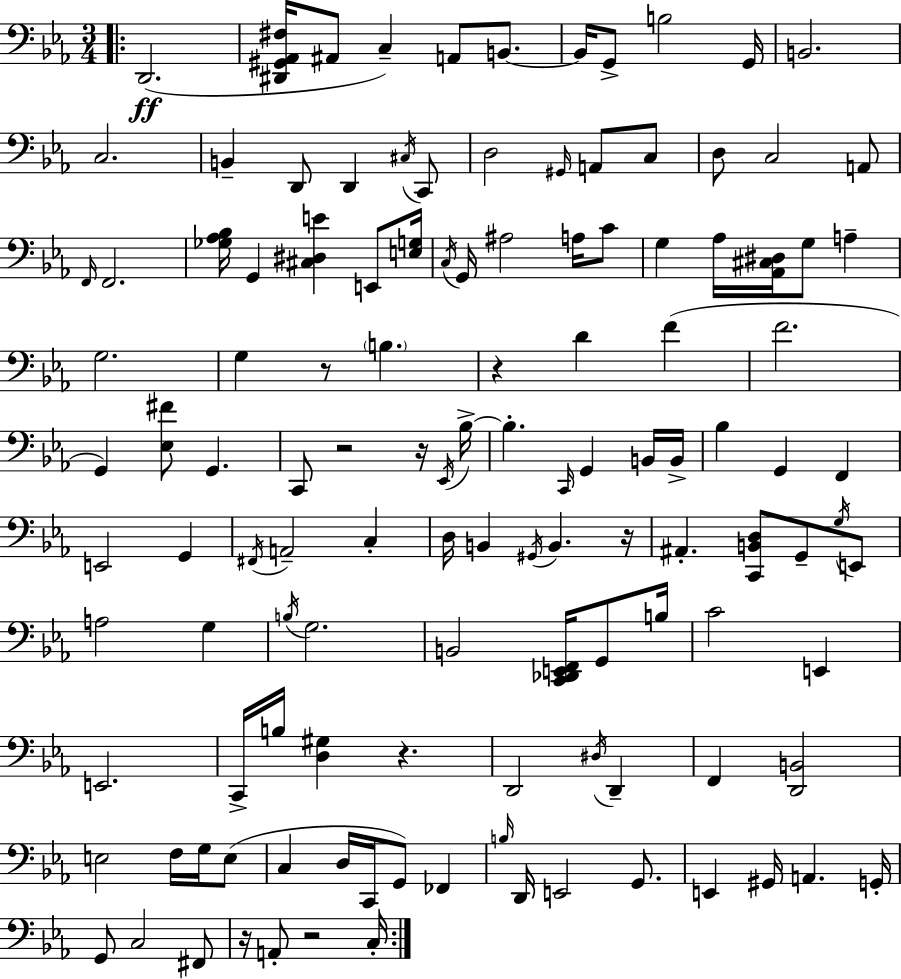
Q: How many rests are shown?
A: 8